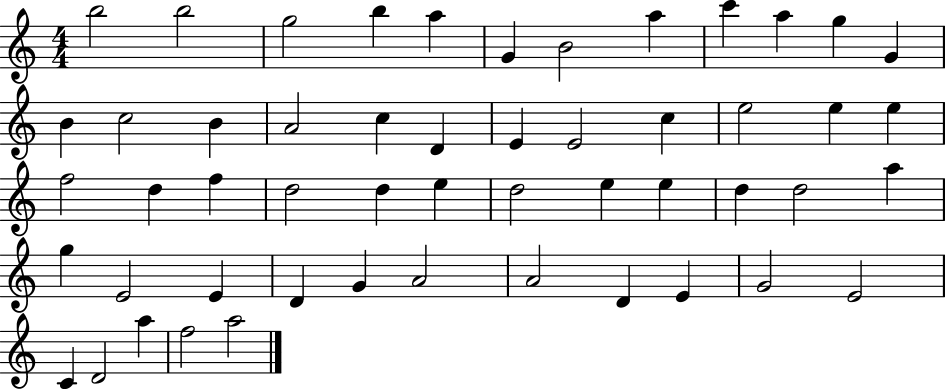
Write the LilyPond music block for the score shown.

{
  \clef treble
  \numericTimeSignature
  \time 4/4
  \key c \major
  b''2 b''2 | g''2 b''4 a''4 | g'4 b'2 a''4 | c'''4 a''4 g''4 g'4 | \break b'4 c''2 b'4 | a'2 c''4 d'4 | e'4 e'2 c''4 | e''2 e''4 e''4 | \break f''2 d''4 f''4 | d''2 d''4 e''4 | d''2 e''4 e''4 | d''4 d''2 a''4 | \break g''4 e'2 e'4 | d'4 g'4 a'2 | a'2 d'4 e'4 | g'2 e'2 | \break c'4 d'2 a''4 | f''2 a''2 | \bar "|."
}